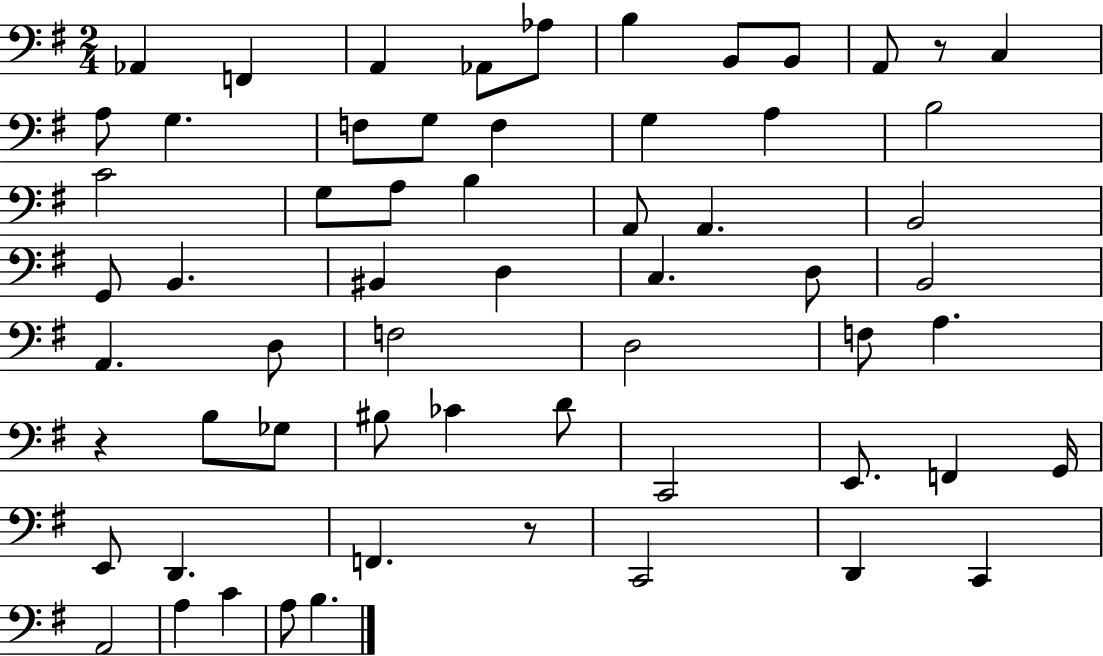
{
  \clef bass
  \numericTimeSignature
  \time 2/4
  \key g \major
  aes,4 f,4 | a,4 aes,8 aes8 | b4 b,8 b,8 | a,8 r8 c4 | \break a8 g4. | f8 g8 f4 | g4 a4 | b2 | \break c'2 | g8 a8 b4 | a,8 a,4. | b,2 | \break g,8 b,4. | bis,4 d4 | c4. d8 | b,2 | \break a,4. d8 | f2 | d2 | f8 a4. | \break r4 b8 ges8 | bis8 ces'4 d'8 | c,2 | e,8. f,4 g,16 | \break e,8 d,4. | f,4. r8 | c,2 | d,4 c,4 | \break a,2 | a4 c'4 | a8 b4. | \bar "|."
}